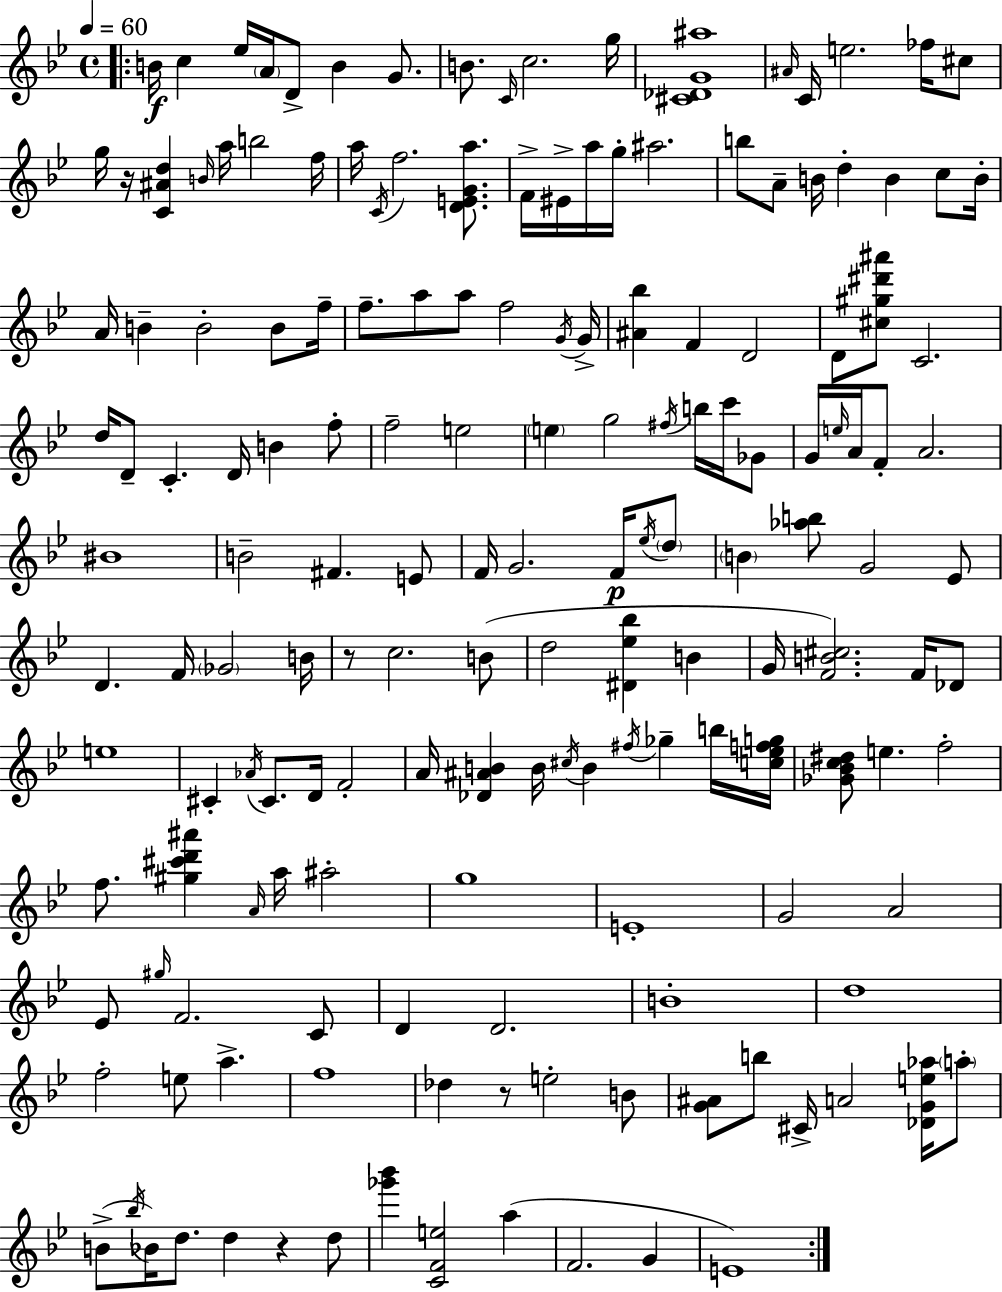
B4/s C5/q Eb5/s A4/s D4/e B4/q G4/e. B4/e. {C4/s} C5/h. G5/s [C#4,Db4,G4,A#5]/w {A#4/s} C4/s E5/h. Fb5/s C#5/e G5/s R/s [C4,A#4,D5]/q {B4/s} A5/s B5/h F5/s A5/s {C4/s} F5/h. [D4,E4,G4,A5]/e. F4/s E#4/s A5/s G5/s A#5/h. B5/e A4/e B4/s D5/q B4/q C5/e B4/s A4/s B4/q B4/h B4/e F5/s F5/e. A5/e A5/e F5/h {G4/s} G4/s [A#4,Bb5]/q F4/q D4/h D4/e [C#5,G#5,D#6,A#6]/e C4/h. D5/s D4/e C4/q. D4/s B4/q F5/e F5/h E5/h E5/q G5/h {F#5/s} B5/s C6/s Gb4/e G4/s {E5/s} A4/s F4/e A4/h. B#4/w B4/h F#4/q. E4/e F4/s G4/h. F4/s {Eb5/s} D5/e B4/q [Ab5,B5]/e G4/h Eb4/e D4/q. F4/s Gb4/h B4/s R/e C5/h. B4/e D5/h [D#4,Eb5,Bb5]/q B4/q G4/s [F4,B4,C#5]/h. F4/s Db4/e E5/w C#4/q {Ab4/s} C#4/e. D4/s F4/h A4/s [Db4,A#4,B4]/q B4/s {C#5/s} B4/q {F#5/s} Gb5/q B5/s [C5,Eb5,F5,G5]/s [Gb4,Bb4,C5,D#5]/e E5/q. F5/h F5/e. [G#5,C#6,D6,A#6]/q {A4/s} A5/s A#5/h G5/w E4/w G4/h A4/h Eb4/e {G#5/s} F4/h. C4/e D4/q D4/h. B4/w D5/w F5/h E5/e A5/q. F5/w Db5/q R/e E5/h B4/e [G4,A#4]/e B5/e C#4/s A4/h [Db4,G4,E5,Ab5]/s A5/e B4/e {Bb5/s} Bb4/s D5/e. D5/q R/q D5/e [Gb6,Bb6]/q [C4,F4,E5]/h A5/q F4/h. G4/q E4/w